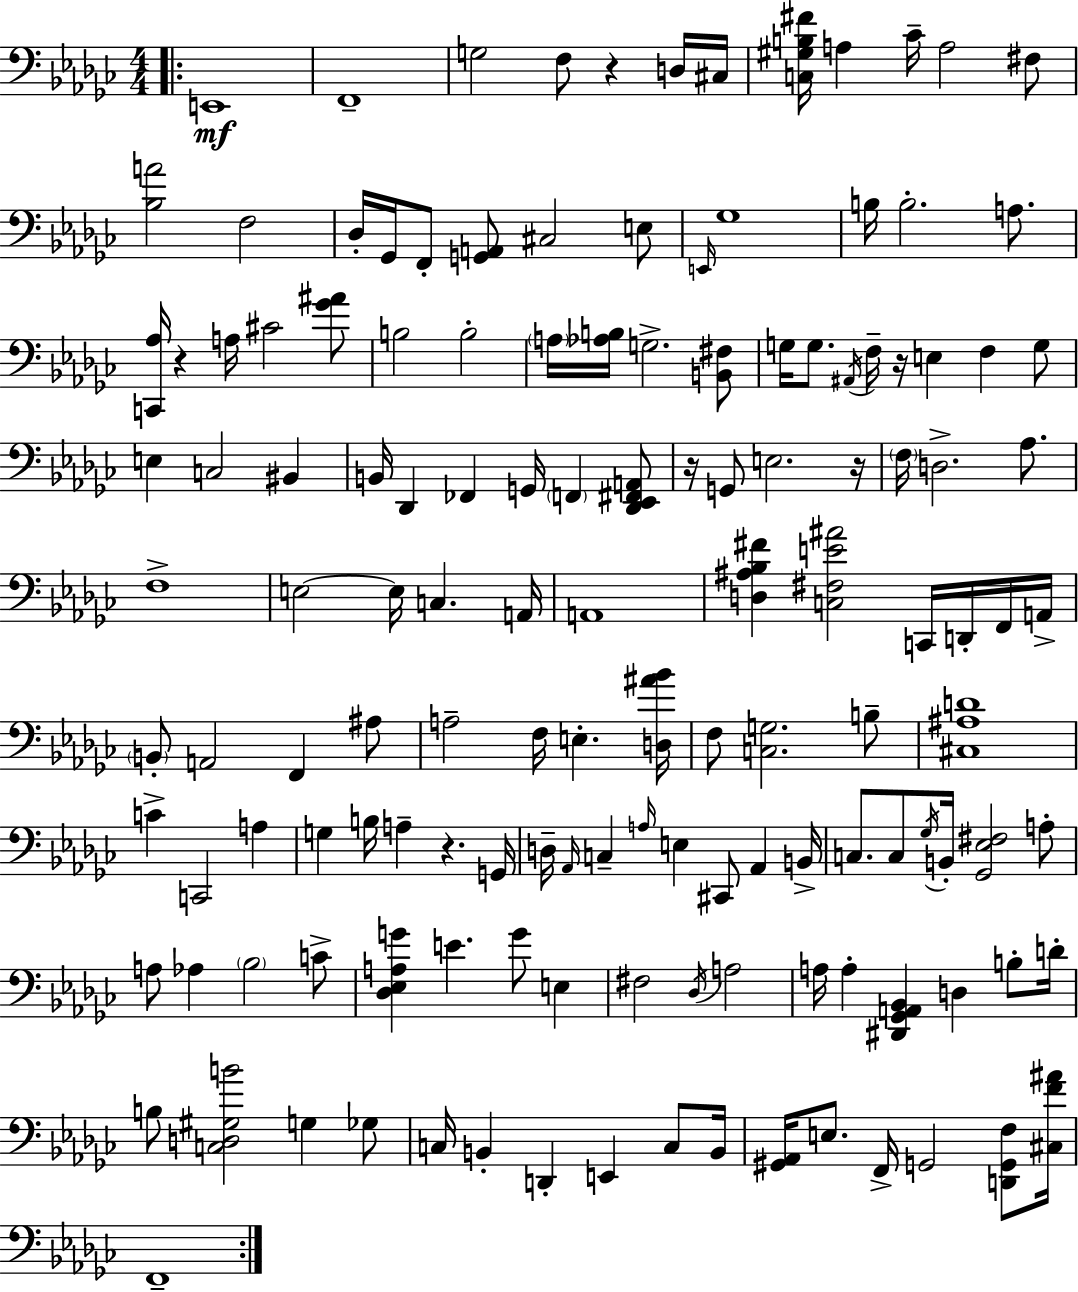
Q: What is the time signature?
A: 4/4